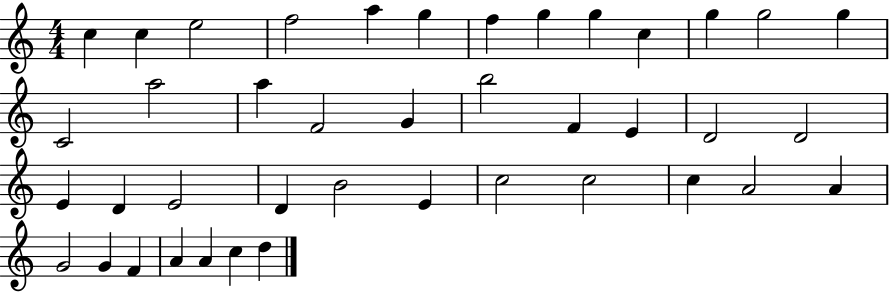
C5/q C5/q E5/h F5/h A5/q G5/q F5/q G5/q G5/q C5/q G5/q G5/h G5/q C4/h A5/h A5/q F4/h G4/q B5/h F4/q E4/q D4/h D4/h E4/q D4/q E4/h D4/q B4/h E4/q C5/h C5/h C5/q A4/h A4/q G4/h G4/q F4/q A4/q A4/q C5/q D5/q